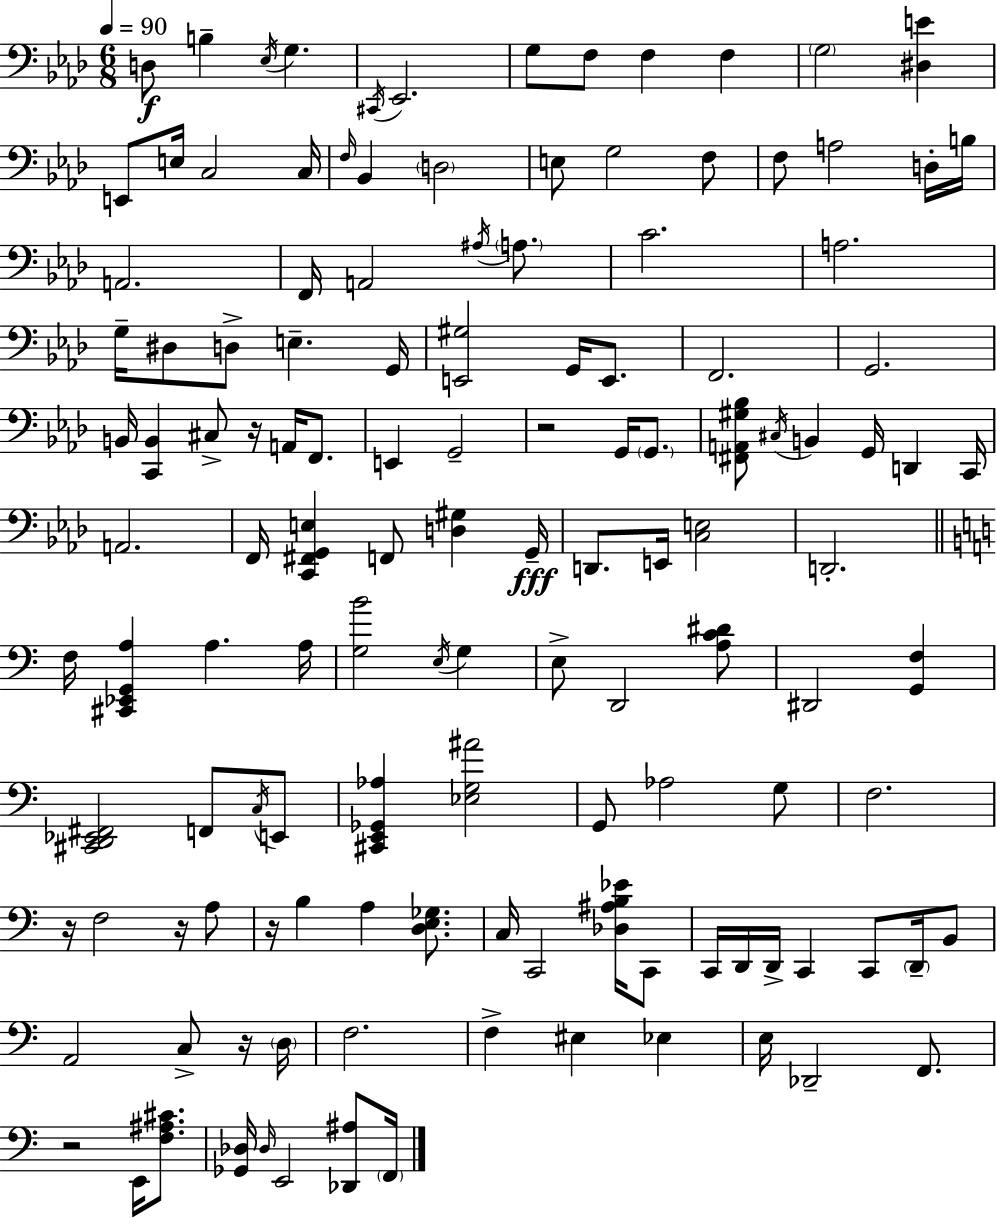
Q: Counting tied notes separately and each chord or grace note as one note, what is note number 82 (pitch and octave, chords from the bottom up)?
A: F2